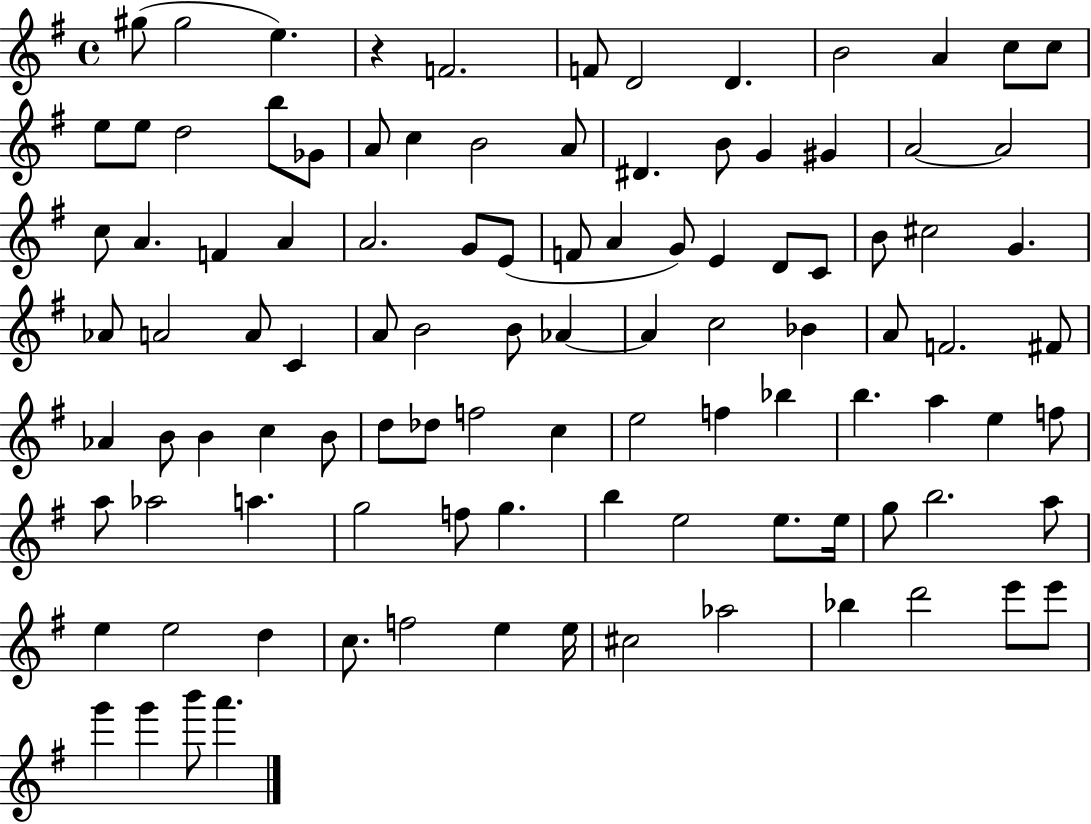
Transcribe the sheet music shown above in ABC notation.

X:1
T:
M:C
L:1/8
K:G
(^g ^g4 e3) | z2 =F6 | =F D4 D3 | B4 A2 c c |
e e d4 b _G | A c2 B4 A | ^D3 B G2 ^G2 | A4- A4 |
c A3 =F2 A2 | A6 G (E | =F A2 G) E2 D C | B ^c4 G3 |
_A =A4 =A C2 | A B4 B _A2- | _A2 c4 _B2 | A =F6 ^F |
_A2 B B2 c2 B | d _d =f4 c2 | e4 =f2 _b2 | b3 a2 e2 =f |
a _a4 =a3 | g4 =f g3 | b2 e4 e3/2 e/2 | g b6 a |
e2 e4 d2 | c3/2 =f4 e2 e/2 | ^c4 _a4 | _b2 d'4 e' e' |
g'2 g'2 b' a'3 |]